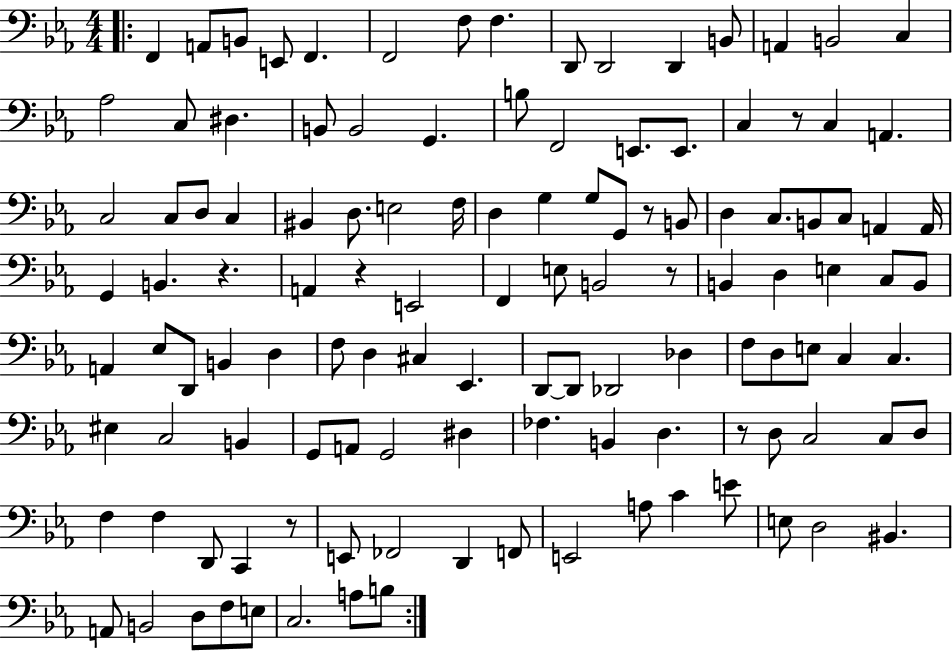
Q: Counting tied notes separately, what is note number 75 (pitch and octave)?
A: E3